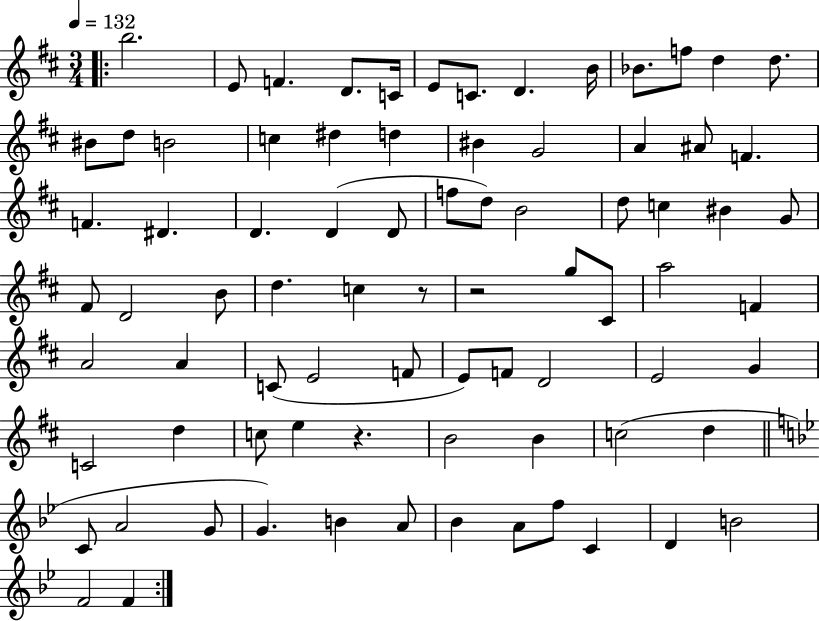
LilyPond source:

{
  \clef treble
  \numericTimeSignature
  \time 3/4
  \key d \major
  \tempo 4 = 132
  \repeat volta 2 { \bar ".|:" b''2. | e'8 f'4. d'8. c'16 | e'8 c'8. d'4. b'16 | bes'8. f''8 d''4 d''8. | \break bis'8 d''8 b'2 | c''4 dis''4 d''4 | bis'4 g'2 | a'4 ais'8 f'4. | \break f'4. dis'4. | d'4. d'4( d'8 | f''8 d''8) b'2 | d''8 c''4 bis'4 g'8 | \break fis'8 d'2 b'8 | d''4. c''4 r8 | r2 g''8 cis'8 | a''2 f'4 | \break a'2 a'4 | c'8( e'2 f'8 | e'8) f'8 d'2 | e'2 g'4 | \break c'2 d''4 | c''8 e''4 r4. | b'2 b'4 | c''2( d''4 | \break \bar "||" \break \key bes \major c'8 a'2 g'8 | g'4.) b'4 a'8 | bes'4 a'8 f''8 c'4 | d'4 b'2 | \break f'2 f'4 | }
}